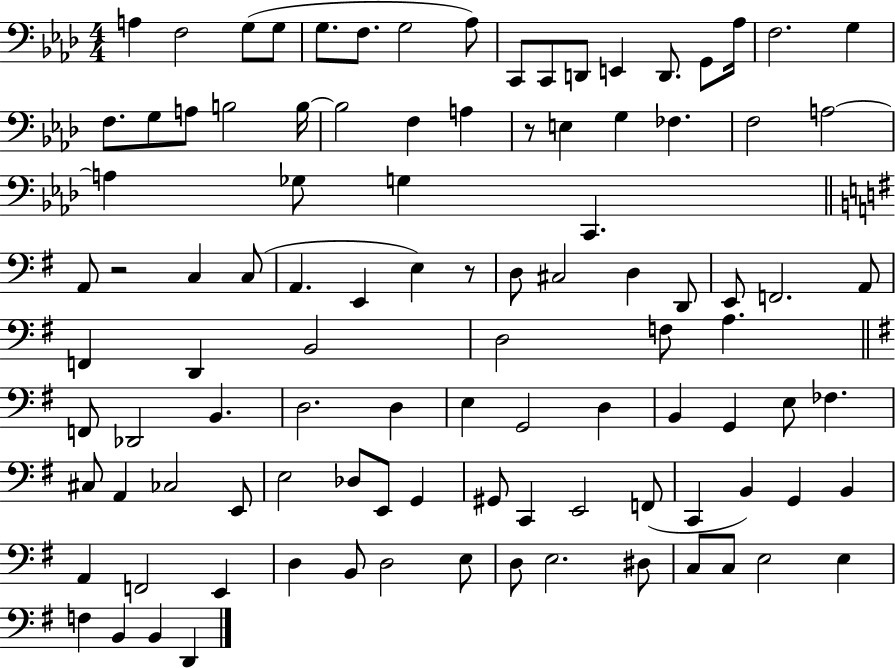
A3/q F3/h G3/e G3/e G3/e. F3/e. G3/h Ab3/e C2/e C2/e D2/e E2/q D2/e. G2/e Ab3/s F3/h. G3/q F3/e. G3/e A3/e B3/h B3/s B3/h F3/q A3/q R/e E3/q G3/q Fb3/q. F3/h A3/h A3/q Gb3/e G3/q C2/q. A2/e R/h C3/q C3/e A2/q. E2/q E3/q R/e D3/e C#3/h D3/q D2/e E2/e F2/h. A2/e F2/q D2/q B2/h D3/h F3/e A3/q. F2/e Db2/h B2/q. D3/h. D3/q E3/q G2/h D3/q B2/q G2/q E3/e Fb3/q. C#3/e A2/q Cb3/h E2/e E3/h Db3/e E2/e G2/q G#2/e C2/q E2/h F2/e C2/q B2/q G2/q B2/q A2/q F2/h E2/q D3/q B2/e D3/h E3/e D3/e E3/h. D#3/e C3/e C3/e E3/h E3/q F3/q B2/q B2/q D2/q